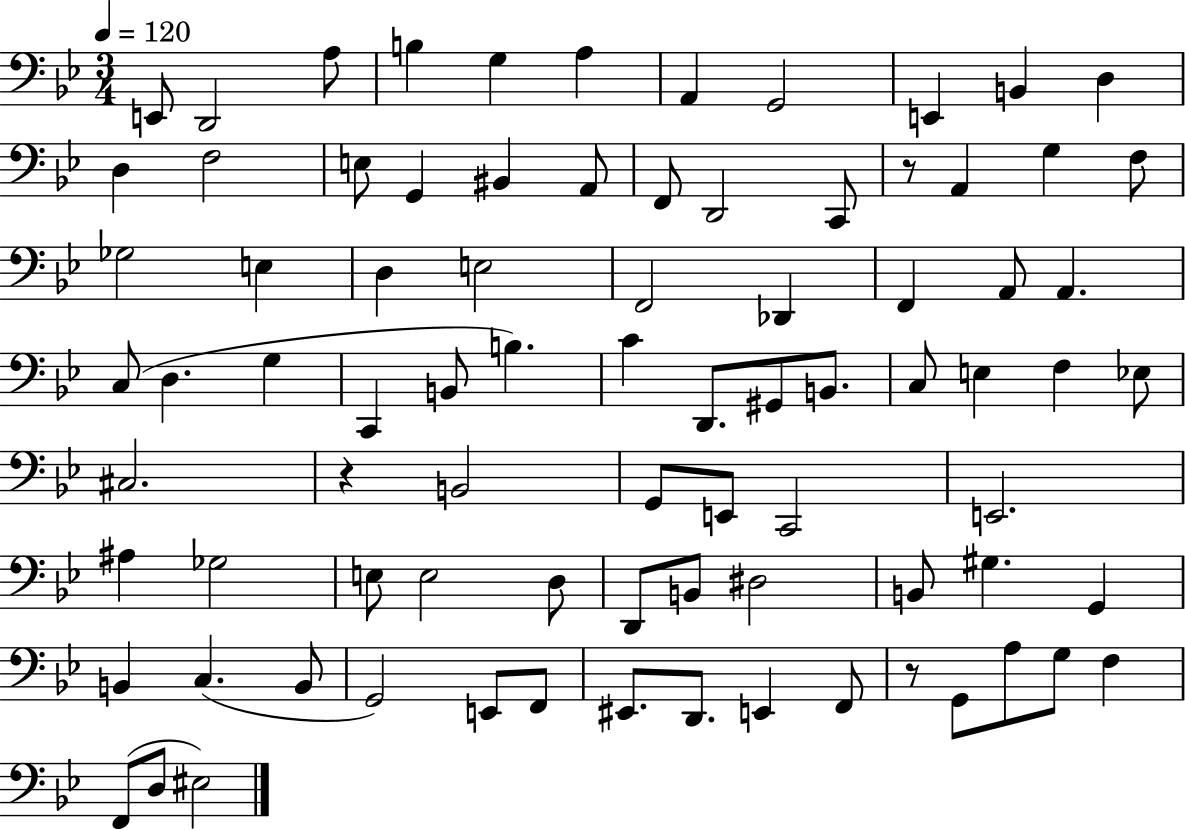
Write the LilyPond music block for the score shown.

{
  \clef bass
  \numericTimeSignature
  \time 3/4
  \key bes \major
  \tempo 4 = 120
  e,8 d,2 a8 | b4 g4 a4 | a,4 g,2 | e,4 b,4 d4 | \break d4 f2 | e8 g,4 bis,4 a,8 | f,8 d,2 c,8 | r8 a,4 g4 f8 | \break ges2 e4 | d4 e2 | f,2 des,4 | f,4 a,8 a,4. | \break c8( d4. g4 | c,4 b,8 b4.) | c'4 d,8. gis,8 b,8. | c8 e4 f4 ees8 | \break cis2. | r4 b,2 | g,8 e,8 c,2 | e,2. | \break ais4 ges2 | e8 e2 d8 | d,8 b,8 dis2 | b,8 gis4. g,4 | \break b,4 c4.( b,8 | g,2) e,8 f,8 | eis,8. d,8. e,4 f,8 | r8 g,8 a8 g8 f4 | \break f,8( d8 eis2) | \bar "|."
}